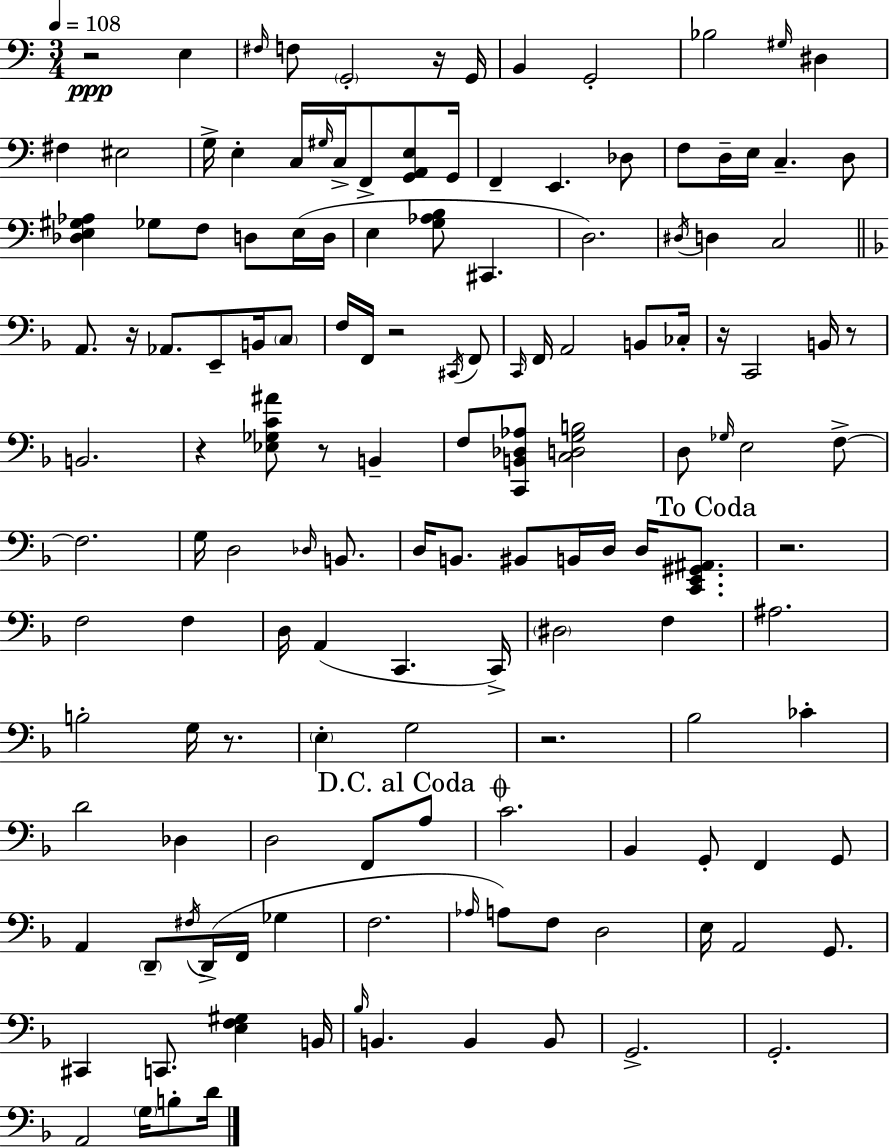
X:1
T:
M:3/4
L:1/8
Q:1/4=108
K:Am clef=bass
!ppp!z4 E,2 | {^F,/2} =F, .G,,4 z/2 G,,/2 | B,,2 .G,,4 | _B,4 {^G,/2} ^D,2 |
^F,2 ^E,4 | !accent!G,/2 .E,2 C,/2 {^G,/2} !accent!C,/2 !accent!F,, [=G,,A,,E,] =G,,/2 | !tenuto!F,,2 E,,3 _D, | F, !tenuto!D,/2 E,/2 !tenuto!C,3 D, |
[_D,E,^G,_A,]2 _G, F, =D, (E,/2 =D,/2 | E,2 [G,_A,B,] ^C,,3 | D,6) | {/^D,/2} =D,2 C,4 ||
K:F clef=bass
A,,3/2 z/2 _A,,3/2 !tenuto!E,, =B,,/2 C, | F,/2 F,,/2 z4 {/^C,,/2} F,, | {C,,/2} F,,/2 A,,4 =B,, ._C,/2 | z/2 C,,4 =B,,/2 z |
=B,,6 | z2 [_E,_G,C^A] z !tenuto!=B,,2 | F, [C,,=B,,_D,_A,] [C,=D,G,=B,]4 | D, {_G,/2} E,4 !accent!F,- |
F,6 | G,/2 D,4 {_D,/2} =B,,3/2 | D,/2 =B,,3/2 ^B,, =B,,/2 D,/2 D,/2 [C,,E,,^G,,^A,,]3/2 "^To Coda"| z6 |
F,4 F,2 | D,/2 (A,,2 C,,3 !accent!C,,/2) | ^D,4 F,2 | ^A,6 |
.=B,4 G,/2 z3/2 | .E,2 G,4 | z6 | B,4 ._C2 |
D4 _D,2 | D,4 F,, A, "^D.C. al Coda"| !coda!C6 | B,,2 .G,, F,,2 G,, |
A,,2 !tenuto!D,, {/^F,/2} (!accent!D,,/2 =F,,/2 _G,2 | F,6 | {_A,/2} =A,) F, D,4 | E,/2 A,,4 G,,3/2 |
^C,,2 =C,,3/2 [E,F,^G,]2 =B,,/2 | {B,/2} =B,,3 =B,,2 =B,, | !accent!G,,6 | .G,,6 |
A,,4 G,/2 .=B, D/2 |]